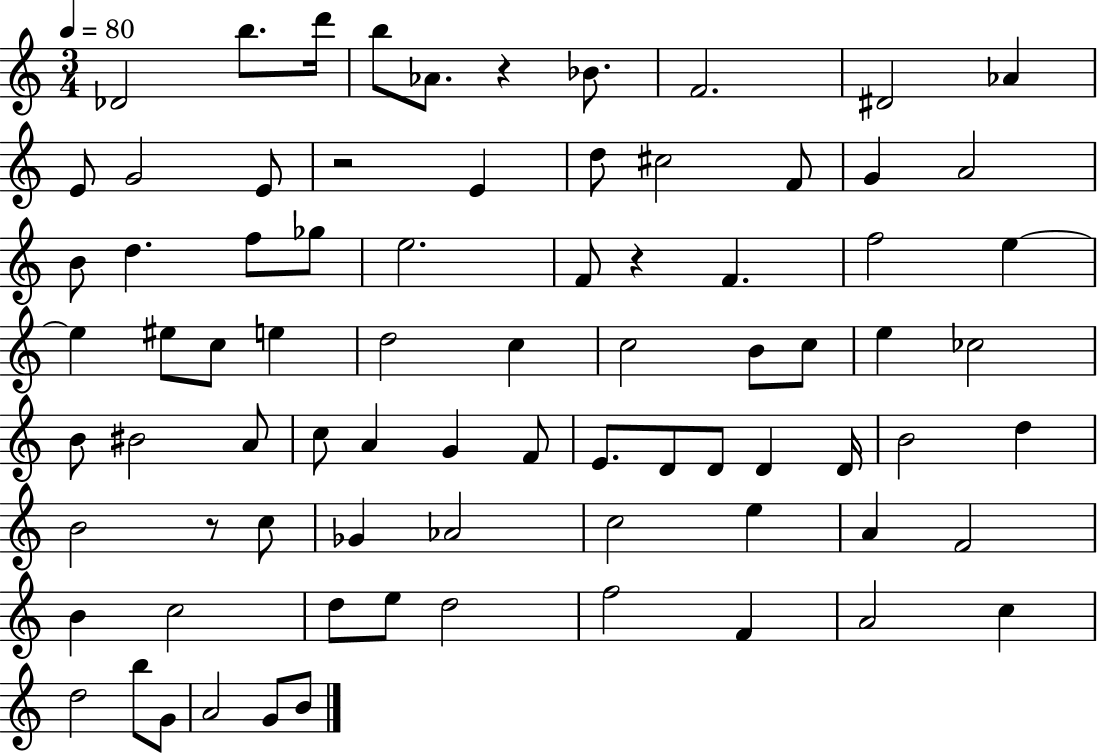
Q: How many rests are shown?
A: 4